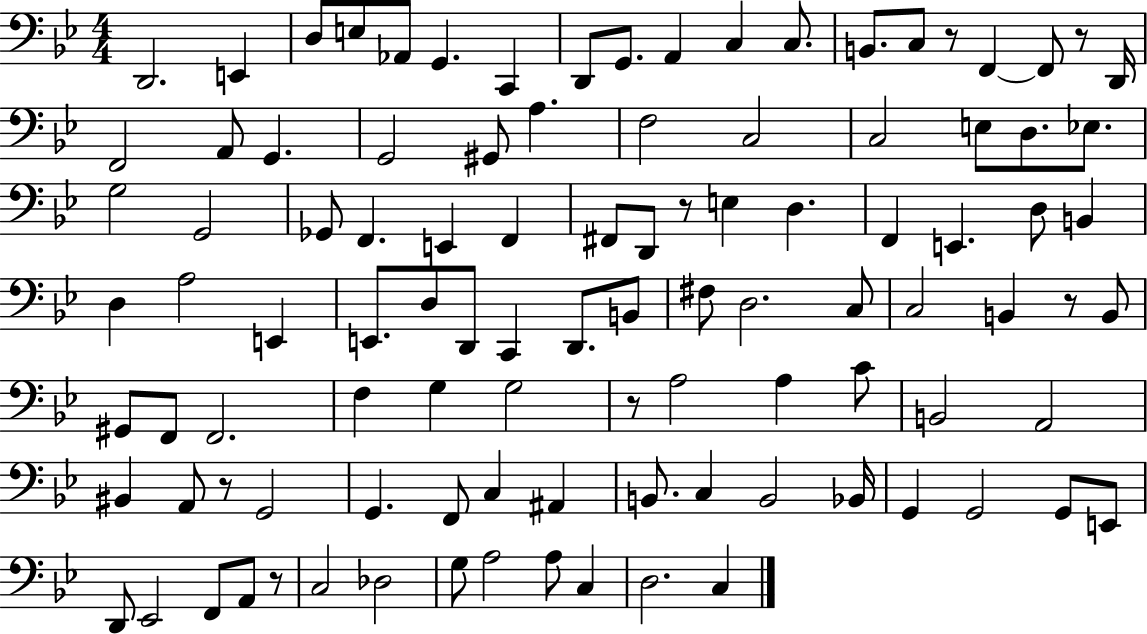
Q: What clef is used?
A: bass